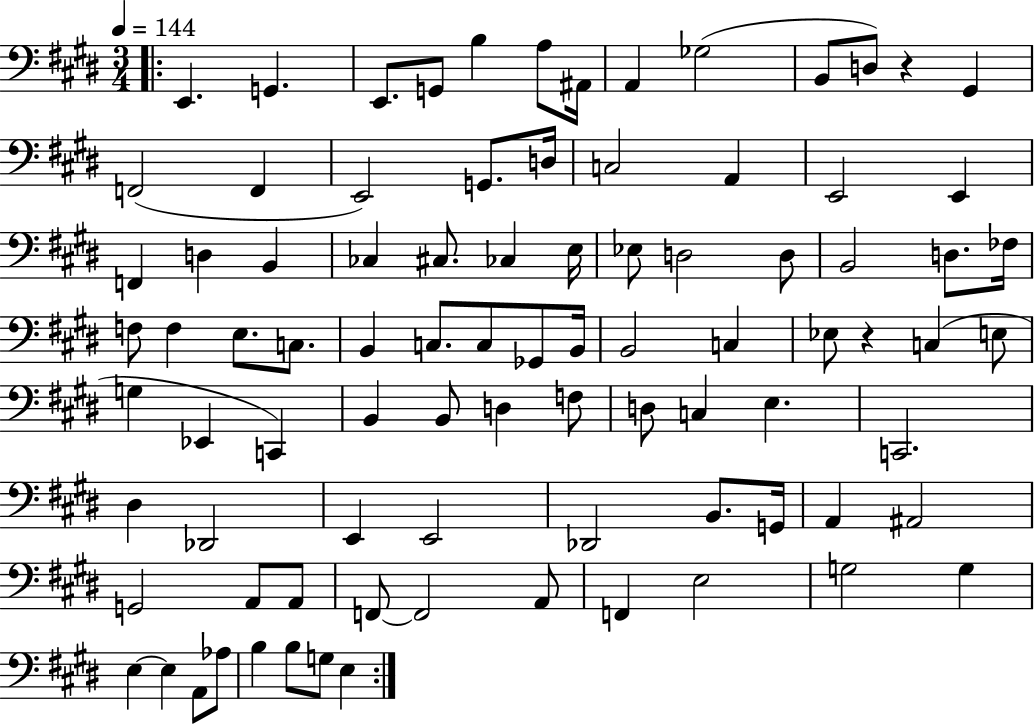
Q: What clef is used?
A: bass